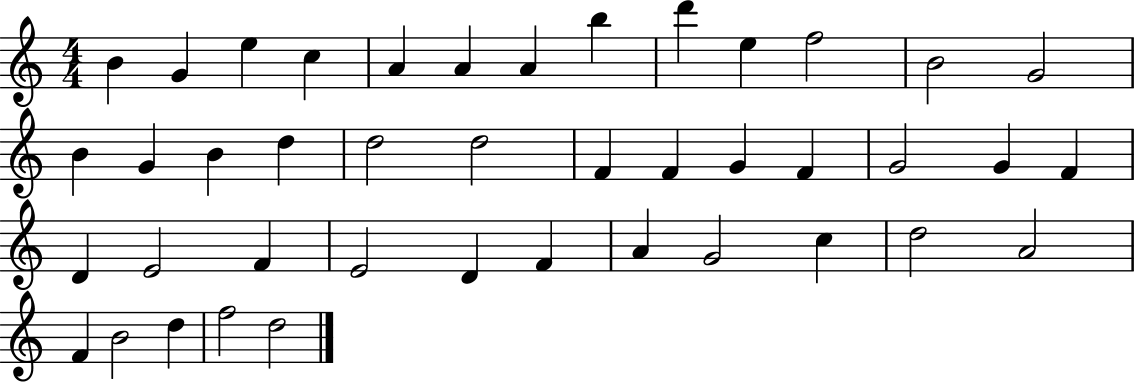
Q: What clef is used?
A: treble